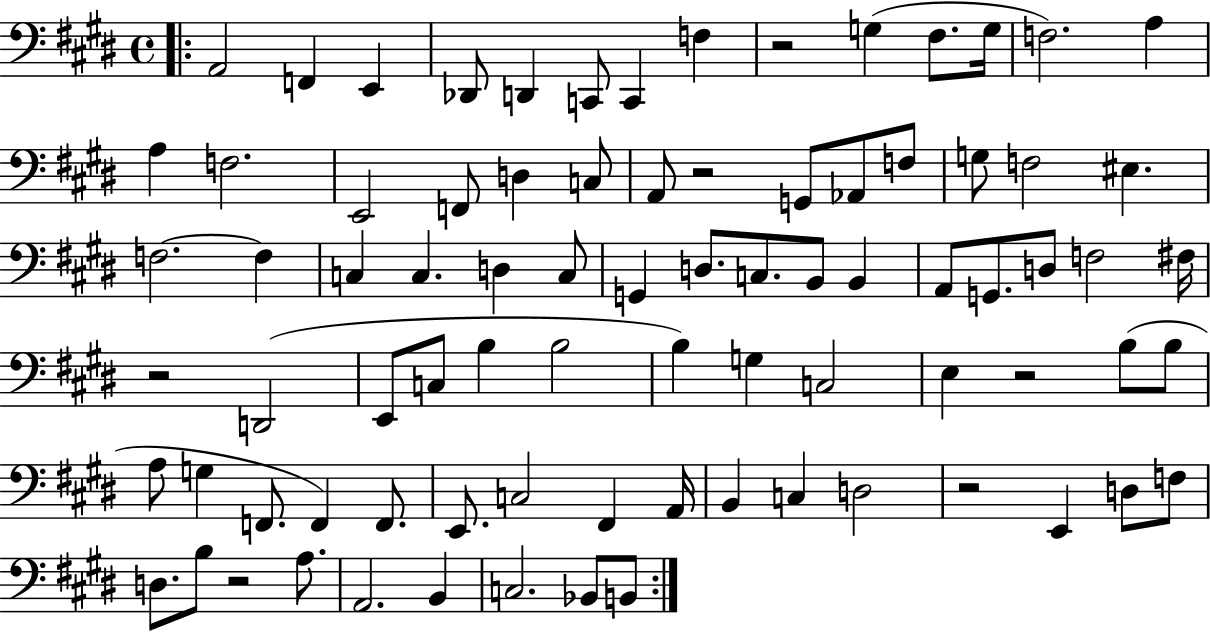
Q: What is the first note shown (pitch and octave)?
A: A2